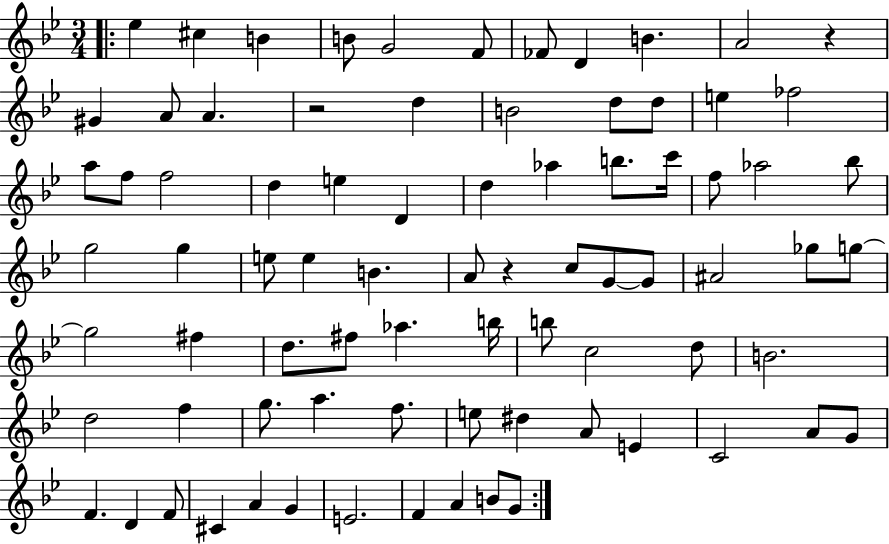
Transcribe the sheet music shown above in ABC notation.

X:1
T:
M:3/4
L:1/8
K:Bb
|: e2 ^c2 =B2 | =B G4 F | _F D2 =B3 | A4 z2 |
^G2 A A3 | z4 d2 | =B4 d d | =e2 _f4 |
a f f4 | d2 =e2 D2 | d2 _a2 =b3/2 c'/2 | f _a4 b |
g4 g2 | =e =e2 =B3 | A z2 c G- G | ^A4 _g =g- |
g4 ^f2 | d3/2 ^f _a3 =b/2 | =b c4 d | =B6 |
d4 f2 | g3/2 a3 f3/2 | =e ^d2 A =E2 | C4 A G |
F3 D2 F | ^C2 A2 G2 | =E6 | F2 A2 =B G :|